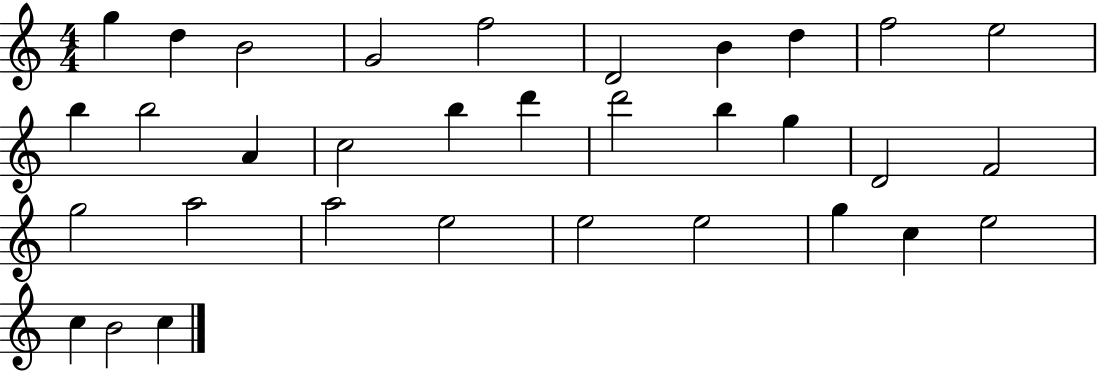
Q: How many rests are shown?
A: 0